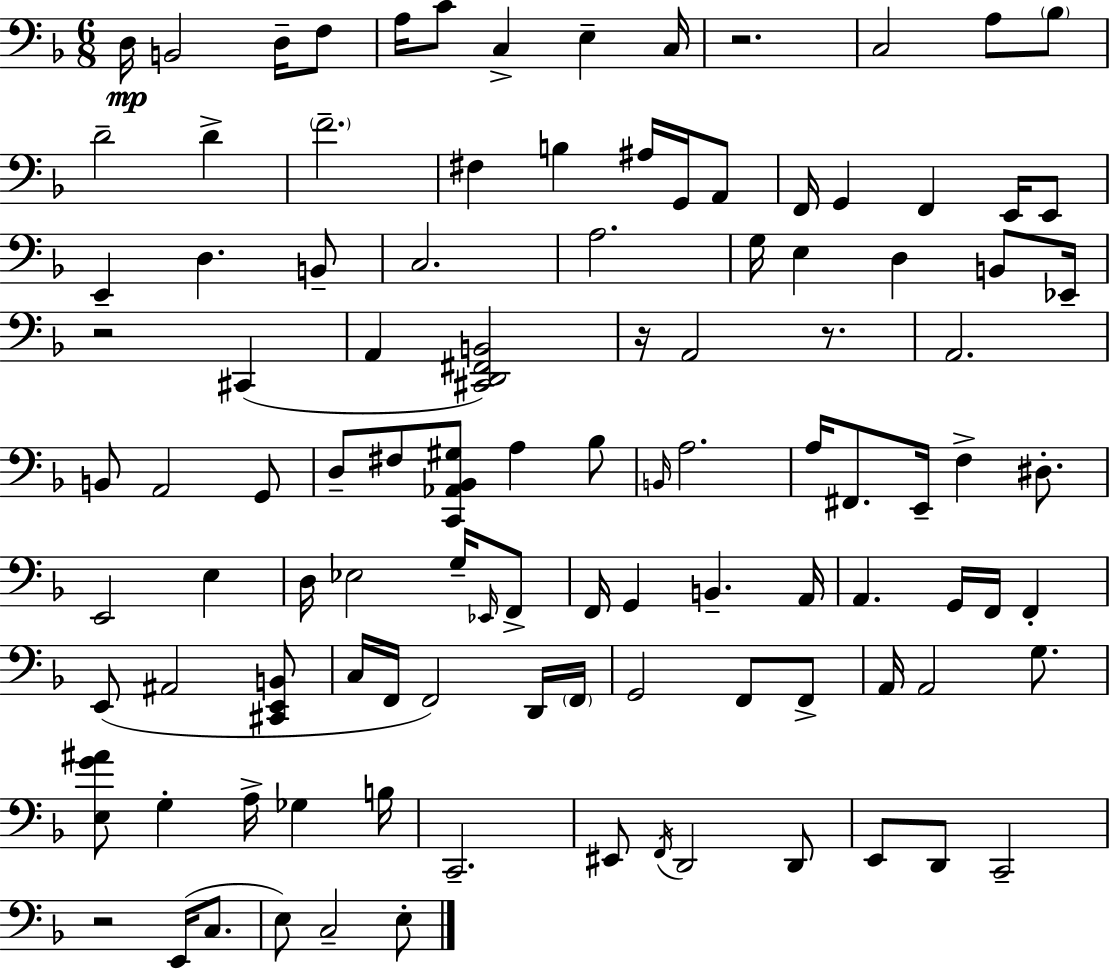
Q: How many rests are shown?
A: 5